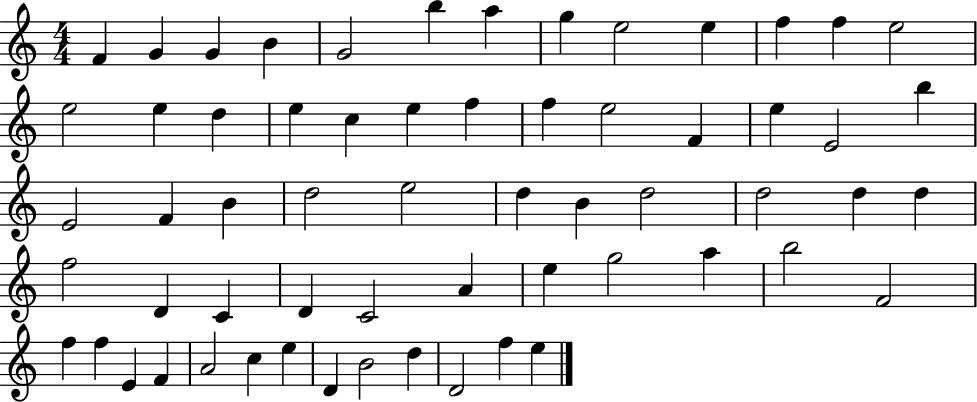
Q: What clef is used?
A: treble